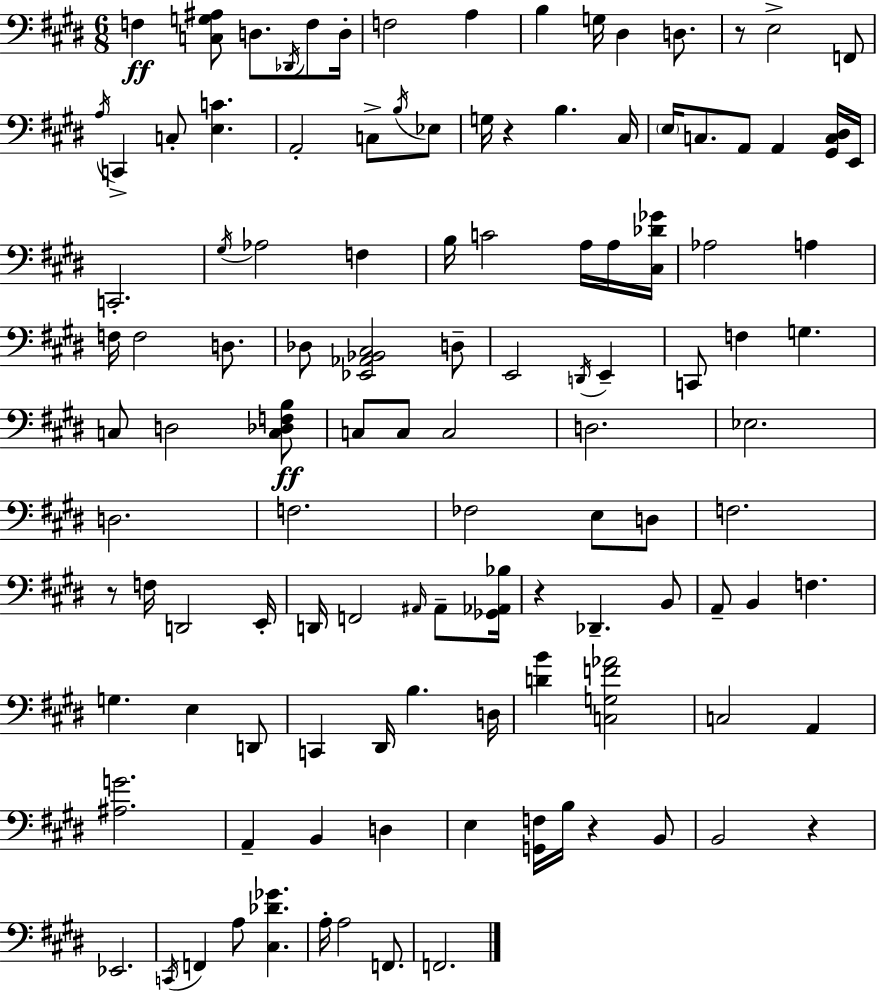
{
  \clef bass
  \numericTimeSignature
  \time 6/8
  \key e \major
  f4\ff <c g ais>8 d8. \acciaccatura { des,16 } f8 d16-. | f2 a4 | b4 g16 dis4 d8. | r8 e2-> f,8 | \break \acciaccatura { a16 } c,4-> c8-. <e c'>4. | a,2-. c8-> \acciaccatura { b16 } ees8 | g16 r4 b4. cis16 | \parenthesize e16 c8. a,8 a,4 <gis, c dis>16 e,16 | \break c,2.-. | \acciaccatura { gis16 } aes2 f4 | b16 c'2 a16 a16 <cis des' ges'>16 | aes2 a4 | \break f16 f2 d8. | des8 <ees, aes, bes, cis>2 d8-- | e,2 \acciaccatura { d,16 } e,4-- | c,8 f4 g4. | \break c8 d2 <c des f b>8\ff | c8 c8 c2 | d2. | ees2. | \break d2. | f2. | fes2 e8 d8 | f2. | \break r8 f16 d,2 e,16-. | d,16 f,2 \grace { ais,16 } ais,8-- <ges, aes, bes>16 | r4 des,4.-- b,8 | a,8-- b,4 f4. | \break g4. e4 d,8 | c,4 dis,16 b4. d16 | <d' b'>4 <c g f' aes'>2 | c2 a,4 | \break <ais g'>2. | a,4-- b,4 d4 | e4 <g, f>16 b16 r4 b,8 | b,2 r4 | \break ees,2. | \acciaccatura { c,16 } f,4 a8 <cis des' ges'>4. | a16-. a2 f,8. | f,2. | \break \bar "|."
}